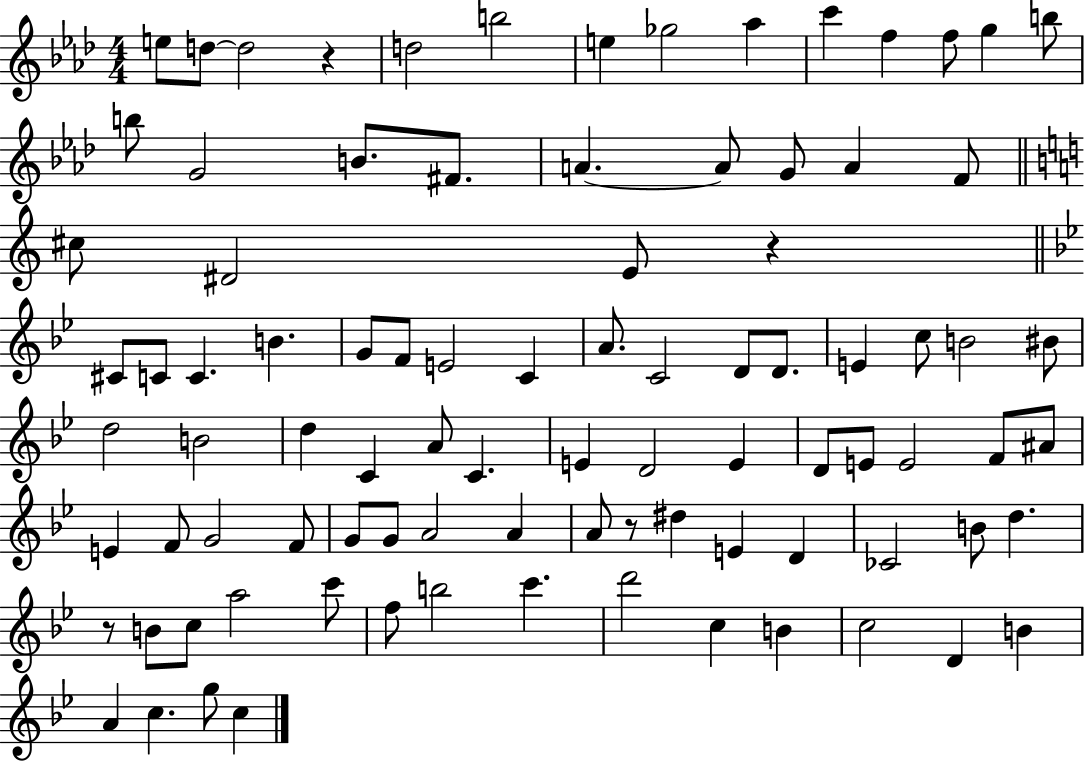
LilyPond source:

{
  \clef treble
  \numericTimeSignature
  \time 4/4
  \key aes \major
  e''8 d''8~ d''2 r4 | d''2 b''2 | e''4 ges''2 aes''4 | c'''4 f''4 f''8 g''4 b''8 | \break b''8 g'2 b'8. fis'8. | a'4.~ a'8 g'8 a'4 f'8 | \bar "||" \break \key c \major cis''8 dis'2 e'8 r4 | \bar "||" \break \key bes \major cis'8 c'8 c'4. b'4. | g'8 f'8 e'2 c'4 | a'8. c'2 d'8 d'8. | e'4 c''8 b'2 bis'8 | \break d''2 b'2 | d''4 c'4 a'8 c'4. | e'4 d'2 e'4 | d'8 e'8 e'2 f'8 ais'8 | \break e'4 f'8 g'2 f'8 | g'8 g'8 a'2 a'4 | a'8 r8 dis''4 e'4 d'4 | ces'2 b'8 d''4. | \break r8 b'8 c''8 a''2 c'''8 | f''8 b''2 c'''4. | d'''2 c''4 b'4 | c''2 d'4 b'4 | \break a'4 c''4. g''8 c''4 | \bar "|."
}